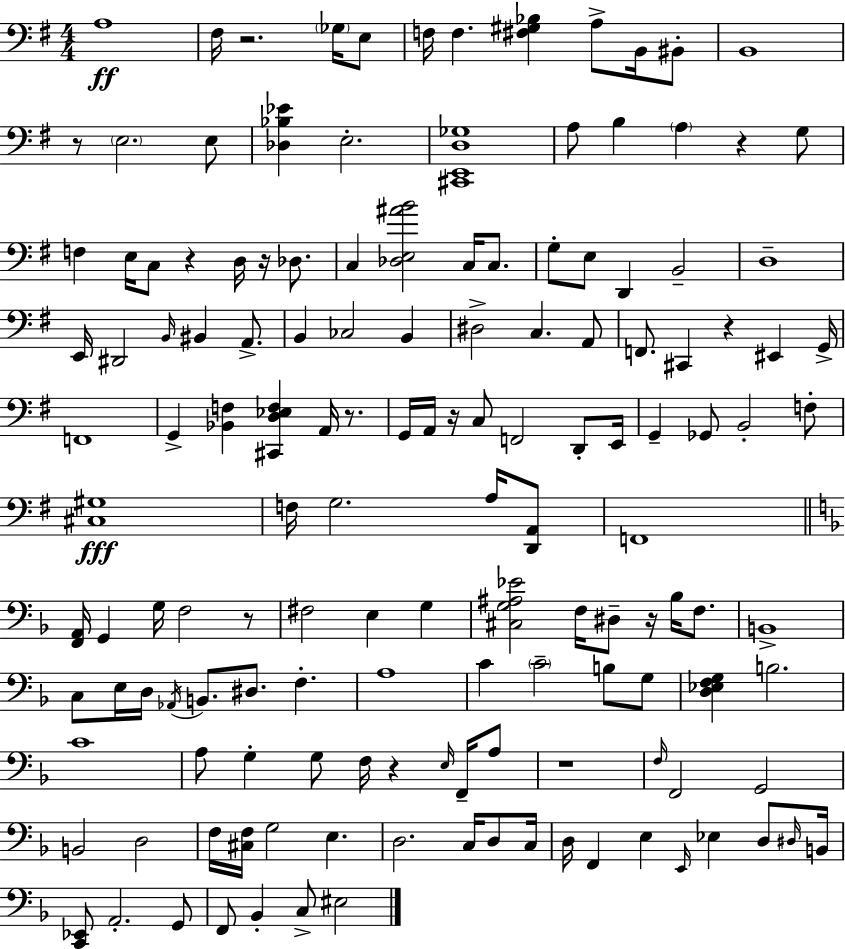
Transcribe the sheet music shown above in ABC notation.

X:1
T:
M:4/4
L:1/8
K:Em clef=bass
!ff!A,8 | F,/2 z6 _G,/2 E, | =F,/2 =F,3 [^F,^G,_B,]2 !accent!A, =B,,/2 .^B,, | B,,8 |
z E,6 E, | [_D,_B,_E]2 .=E,6 | [^C,,E,,D,_G,]8 | A, B,2 A,2 z2 G, |
=F,2 E,/2 C, z2 D,/2 z/2 _D,3/2 | C,2 [_D,E,^AB]4 C,/2 C,3/2 | .G, E, D,,2 !tenuto!B,,4 | !tenuto!D,8 |
E,,/2 ^D,,4 {B,,/2} ^B,,2 !accent!A,,3/2 | B,,2 _C,4 B,,2 | !accent!^D,4 C,3 A,, | =F,,3/2 ^C,,2 z2 ^E,,2 !accent!G,,/2 |
=F,,8 | !accent!G,,2 [_B,,=F,]2 [^C,,D,_E,=F,]2 A,,/2 z3/2 | G,,/2 A,,/2 z/2 C, =F,,4 .D,, E,,/2 | !tenuto!G,,2 _G,, .B,,4 .=F, |
!fff![^C,^G,]8 | =F,/2 G,6 A,/2 [D,,A,,] | =F,,8 ||
K:Dm clef=bass
[F,,A,,]/2 G,,2 G,/2 F,4 z | ^F,4 E,2 G,2 | [^C,G,^A,_E]4 F,/2 !tenuto!^D, z/2 B,/2 F,3/2 | !accent!=B,,8 |
C, E,/2 D,/2 {/_A,,/2} =B,,3/2 ^D,3/2 .F,3 | A,8 | C2 !tenuto!C4 =B, G, | [D,_E,F,G,]2 =B,6 |
C8 | A, .G,2 G, F,/2 z2 {E,/2} !tenuto!F,,/2 A, | z8 | {F,/2} F,,4 G,,4 |
=B,,4 D,4 | F,/2 [^C,F,]/2 G,4 E,3 | D,6 C,/2 D, C,/2 | D,/2 F,,2 E,2 {E,,/2} _E,2 D, {^D,/2} =B,,/2 |
[C,,_E,,] .A,,6 G,, | F,, .B,,2 !accent!C, ^E,4 |]